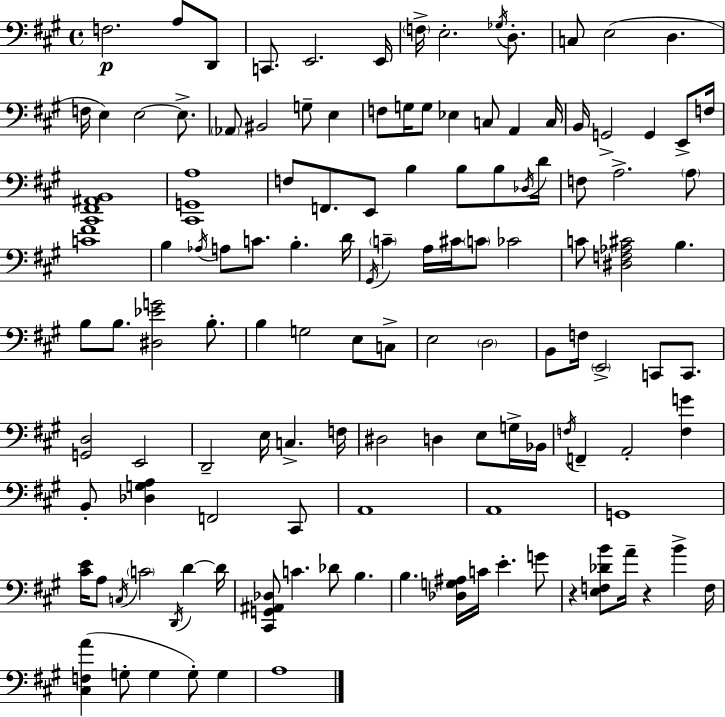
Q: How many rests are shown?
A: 2